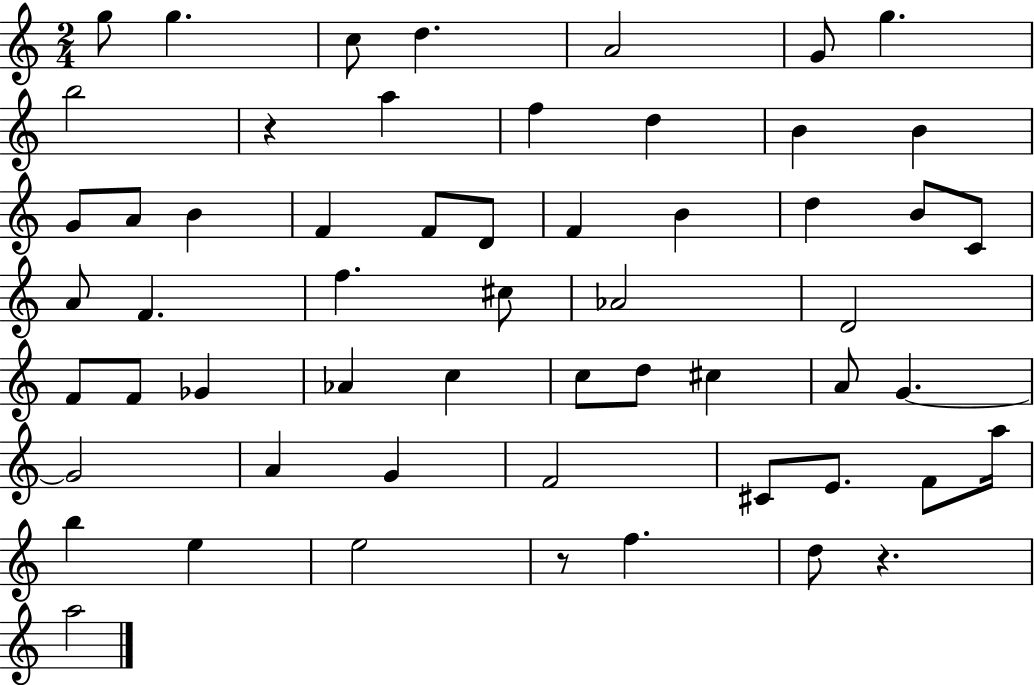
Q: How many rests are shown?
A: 3